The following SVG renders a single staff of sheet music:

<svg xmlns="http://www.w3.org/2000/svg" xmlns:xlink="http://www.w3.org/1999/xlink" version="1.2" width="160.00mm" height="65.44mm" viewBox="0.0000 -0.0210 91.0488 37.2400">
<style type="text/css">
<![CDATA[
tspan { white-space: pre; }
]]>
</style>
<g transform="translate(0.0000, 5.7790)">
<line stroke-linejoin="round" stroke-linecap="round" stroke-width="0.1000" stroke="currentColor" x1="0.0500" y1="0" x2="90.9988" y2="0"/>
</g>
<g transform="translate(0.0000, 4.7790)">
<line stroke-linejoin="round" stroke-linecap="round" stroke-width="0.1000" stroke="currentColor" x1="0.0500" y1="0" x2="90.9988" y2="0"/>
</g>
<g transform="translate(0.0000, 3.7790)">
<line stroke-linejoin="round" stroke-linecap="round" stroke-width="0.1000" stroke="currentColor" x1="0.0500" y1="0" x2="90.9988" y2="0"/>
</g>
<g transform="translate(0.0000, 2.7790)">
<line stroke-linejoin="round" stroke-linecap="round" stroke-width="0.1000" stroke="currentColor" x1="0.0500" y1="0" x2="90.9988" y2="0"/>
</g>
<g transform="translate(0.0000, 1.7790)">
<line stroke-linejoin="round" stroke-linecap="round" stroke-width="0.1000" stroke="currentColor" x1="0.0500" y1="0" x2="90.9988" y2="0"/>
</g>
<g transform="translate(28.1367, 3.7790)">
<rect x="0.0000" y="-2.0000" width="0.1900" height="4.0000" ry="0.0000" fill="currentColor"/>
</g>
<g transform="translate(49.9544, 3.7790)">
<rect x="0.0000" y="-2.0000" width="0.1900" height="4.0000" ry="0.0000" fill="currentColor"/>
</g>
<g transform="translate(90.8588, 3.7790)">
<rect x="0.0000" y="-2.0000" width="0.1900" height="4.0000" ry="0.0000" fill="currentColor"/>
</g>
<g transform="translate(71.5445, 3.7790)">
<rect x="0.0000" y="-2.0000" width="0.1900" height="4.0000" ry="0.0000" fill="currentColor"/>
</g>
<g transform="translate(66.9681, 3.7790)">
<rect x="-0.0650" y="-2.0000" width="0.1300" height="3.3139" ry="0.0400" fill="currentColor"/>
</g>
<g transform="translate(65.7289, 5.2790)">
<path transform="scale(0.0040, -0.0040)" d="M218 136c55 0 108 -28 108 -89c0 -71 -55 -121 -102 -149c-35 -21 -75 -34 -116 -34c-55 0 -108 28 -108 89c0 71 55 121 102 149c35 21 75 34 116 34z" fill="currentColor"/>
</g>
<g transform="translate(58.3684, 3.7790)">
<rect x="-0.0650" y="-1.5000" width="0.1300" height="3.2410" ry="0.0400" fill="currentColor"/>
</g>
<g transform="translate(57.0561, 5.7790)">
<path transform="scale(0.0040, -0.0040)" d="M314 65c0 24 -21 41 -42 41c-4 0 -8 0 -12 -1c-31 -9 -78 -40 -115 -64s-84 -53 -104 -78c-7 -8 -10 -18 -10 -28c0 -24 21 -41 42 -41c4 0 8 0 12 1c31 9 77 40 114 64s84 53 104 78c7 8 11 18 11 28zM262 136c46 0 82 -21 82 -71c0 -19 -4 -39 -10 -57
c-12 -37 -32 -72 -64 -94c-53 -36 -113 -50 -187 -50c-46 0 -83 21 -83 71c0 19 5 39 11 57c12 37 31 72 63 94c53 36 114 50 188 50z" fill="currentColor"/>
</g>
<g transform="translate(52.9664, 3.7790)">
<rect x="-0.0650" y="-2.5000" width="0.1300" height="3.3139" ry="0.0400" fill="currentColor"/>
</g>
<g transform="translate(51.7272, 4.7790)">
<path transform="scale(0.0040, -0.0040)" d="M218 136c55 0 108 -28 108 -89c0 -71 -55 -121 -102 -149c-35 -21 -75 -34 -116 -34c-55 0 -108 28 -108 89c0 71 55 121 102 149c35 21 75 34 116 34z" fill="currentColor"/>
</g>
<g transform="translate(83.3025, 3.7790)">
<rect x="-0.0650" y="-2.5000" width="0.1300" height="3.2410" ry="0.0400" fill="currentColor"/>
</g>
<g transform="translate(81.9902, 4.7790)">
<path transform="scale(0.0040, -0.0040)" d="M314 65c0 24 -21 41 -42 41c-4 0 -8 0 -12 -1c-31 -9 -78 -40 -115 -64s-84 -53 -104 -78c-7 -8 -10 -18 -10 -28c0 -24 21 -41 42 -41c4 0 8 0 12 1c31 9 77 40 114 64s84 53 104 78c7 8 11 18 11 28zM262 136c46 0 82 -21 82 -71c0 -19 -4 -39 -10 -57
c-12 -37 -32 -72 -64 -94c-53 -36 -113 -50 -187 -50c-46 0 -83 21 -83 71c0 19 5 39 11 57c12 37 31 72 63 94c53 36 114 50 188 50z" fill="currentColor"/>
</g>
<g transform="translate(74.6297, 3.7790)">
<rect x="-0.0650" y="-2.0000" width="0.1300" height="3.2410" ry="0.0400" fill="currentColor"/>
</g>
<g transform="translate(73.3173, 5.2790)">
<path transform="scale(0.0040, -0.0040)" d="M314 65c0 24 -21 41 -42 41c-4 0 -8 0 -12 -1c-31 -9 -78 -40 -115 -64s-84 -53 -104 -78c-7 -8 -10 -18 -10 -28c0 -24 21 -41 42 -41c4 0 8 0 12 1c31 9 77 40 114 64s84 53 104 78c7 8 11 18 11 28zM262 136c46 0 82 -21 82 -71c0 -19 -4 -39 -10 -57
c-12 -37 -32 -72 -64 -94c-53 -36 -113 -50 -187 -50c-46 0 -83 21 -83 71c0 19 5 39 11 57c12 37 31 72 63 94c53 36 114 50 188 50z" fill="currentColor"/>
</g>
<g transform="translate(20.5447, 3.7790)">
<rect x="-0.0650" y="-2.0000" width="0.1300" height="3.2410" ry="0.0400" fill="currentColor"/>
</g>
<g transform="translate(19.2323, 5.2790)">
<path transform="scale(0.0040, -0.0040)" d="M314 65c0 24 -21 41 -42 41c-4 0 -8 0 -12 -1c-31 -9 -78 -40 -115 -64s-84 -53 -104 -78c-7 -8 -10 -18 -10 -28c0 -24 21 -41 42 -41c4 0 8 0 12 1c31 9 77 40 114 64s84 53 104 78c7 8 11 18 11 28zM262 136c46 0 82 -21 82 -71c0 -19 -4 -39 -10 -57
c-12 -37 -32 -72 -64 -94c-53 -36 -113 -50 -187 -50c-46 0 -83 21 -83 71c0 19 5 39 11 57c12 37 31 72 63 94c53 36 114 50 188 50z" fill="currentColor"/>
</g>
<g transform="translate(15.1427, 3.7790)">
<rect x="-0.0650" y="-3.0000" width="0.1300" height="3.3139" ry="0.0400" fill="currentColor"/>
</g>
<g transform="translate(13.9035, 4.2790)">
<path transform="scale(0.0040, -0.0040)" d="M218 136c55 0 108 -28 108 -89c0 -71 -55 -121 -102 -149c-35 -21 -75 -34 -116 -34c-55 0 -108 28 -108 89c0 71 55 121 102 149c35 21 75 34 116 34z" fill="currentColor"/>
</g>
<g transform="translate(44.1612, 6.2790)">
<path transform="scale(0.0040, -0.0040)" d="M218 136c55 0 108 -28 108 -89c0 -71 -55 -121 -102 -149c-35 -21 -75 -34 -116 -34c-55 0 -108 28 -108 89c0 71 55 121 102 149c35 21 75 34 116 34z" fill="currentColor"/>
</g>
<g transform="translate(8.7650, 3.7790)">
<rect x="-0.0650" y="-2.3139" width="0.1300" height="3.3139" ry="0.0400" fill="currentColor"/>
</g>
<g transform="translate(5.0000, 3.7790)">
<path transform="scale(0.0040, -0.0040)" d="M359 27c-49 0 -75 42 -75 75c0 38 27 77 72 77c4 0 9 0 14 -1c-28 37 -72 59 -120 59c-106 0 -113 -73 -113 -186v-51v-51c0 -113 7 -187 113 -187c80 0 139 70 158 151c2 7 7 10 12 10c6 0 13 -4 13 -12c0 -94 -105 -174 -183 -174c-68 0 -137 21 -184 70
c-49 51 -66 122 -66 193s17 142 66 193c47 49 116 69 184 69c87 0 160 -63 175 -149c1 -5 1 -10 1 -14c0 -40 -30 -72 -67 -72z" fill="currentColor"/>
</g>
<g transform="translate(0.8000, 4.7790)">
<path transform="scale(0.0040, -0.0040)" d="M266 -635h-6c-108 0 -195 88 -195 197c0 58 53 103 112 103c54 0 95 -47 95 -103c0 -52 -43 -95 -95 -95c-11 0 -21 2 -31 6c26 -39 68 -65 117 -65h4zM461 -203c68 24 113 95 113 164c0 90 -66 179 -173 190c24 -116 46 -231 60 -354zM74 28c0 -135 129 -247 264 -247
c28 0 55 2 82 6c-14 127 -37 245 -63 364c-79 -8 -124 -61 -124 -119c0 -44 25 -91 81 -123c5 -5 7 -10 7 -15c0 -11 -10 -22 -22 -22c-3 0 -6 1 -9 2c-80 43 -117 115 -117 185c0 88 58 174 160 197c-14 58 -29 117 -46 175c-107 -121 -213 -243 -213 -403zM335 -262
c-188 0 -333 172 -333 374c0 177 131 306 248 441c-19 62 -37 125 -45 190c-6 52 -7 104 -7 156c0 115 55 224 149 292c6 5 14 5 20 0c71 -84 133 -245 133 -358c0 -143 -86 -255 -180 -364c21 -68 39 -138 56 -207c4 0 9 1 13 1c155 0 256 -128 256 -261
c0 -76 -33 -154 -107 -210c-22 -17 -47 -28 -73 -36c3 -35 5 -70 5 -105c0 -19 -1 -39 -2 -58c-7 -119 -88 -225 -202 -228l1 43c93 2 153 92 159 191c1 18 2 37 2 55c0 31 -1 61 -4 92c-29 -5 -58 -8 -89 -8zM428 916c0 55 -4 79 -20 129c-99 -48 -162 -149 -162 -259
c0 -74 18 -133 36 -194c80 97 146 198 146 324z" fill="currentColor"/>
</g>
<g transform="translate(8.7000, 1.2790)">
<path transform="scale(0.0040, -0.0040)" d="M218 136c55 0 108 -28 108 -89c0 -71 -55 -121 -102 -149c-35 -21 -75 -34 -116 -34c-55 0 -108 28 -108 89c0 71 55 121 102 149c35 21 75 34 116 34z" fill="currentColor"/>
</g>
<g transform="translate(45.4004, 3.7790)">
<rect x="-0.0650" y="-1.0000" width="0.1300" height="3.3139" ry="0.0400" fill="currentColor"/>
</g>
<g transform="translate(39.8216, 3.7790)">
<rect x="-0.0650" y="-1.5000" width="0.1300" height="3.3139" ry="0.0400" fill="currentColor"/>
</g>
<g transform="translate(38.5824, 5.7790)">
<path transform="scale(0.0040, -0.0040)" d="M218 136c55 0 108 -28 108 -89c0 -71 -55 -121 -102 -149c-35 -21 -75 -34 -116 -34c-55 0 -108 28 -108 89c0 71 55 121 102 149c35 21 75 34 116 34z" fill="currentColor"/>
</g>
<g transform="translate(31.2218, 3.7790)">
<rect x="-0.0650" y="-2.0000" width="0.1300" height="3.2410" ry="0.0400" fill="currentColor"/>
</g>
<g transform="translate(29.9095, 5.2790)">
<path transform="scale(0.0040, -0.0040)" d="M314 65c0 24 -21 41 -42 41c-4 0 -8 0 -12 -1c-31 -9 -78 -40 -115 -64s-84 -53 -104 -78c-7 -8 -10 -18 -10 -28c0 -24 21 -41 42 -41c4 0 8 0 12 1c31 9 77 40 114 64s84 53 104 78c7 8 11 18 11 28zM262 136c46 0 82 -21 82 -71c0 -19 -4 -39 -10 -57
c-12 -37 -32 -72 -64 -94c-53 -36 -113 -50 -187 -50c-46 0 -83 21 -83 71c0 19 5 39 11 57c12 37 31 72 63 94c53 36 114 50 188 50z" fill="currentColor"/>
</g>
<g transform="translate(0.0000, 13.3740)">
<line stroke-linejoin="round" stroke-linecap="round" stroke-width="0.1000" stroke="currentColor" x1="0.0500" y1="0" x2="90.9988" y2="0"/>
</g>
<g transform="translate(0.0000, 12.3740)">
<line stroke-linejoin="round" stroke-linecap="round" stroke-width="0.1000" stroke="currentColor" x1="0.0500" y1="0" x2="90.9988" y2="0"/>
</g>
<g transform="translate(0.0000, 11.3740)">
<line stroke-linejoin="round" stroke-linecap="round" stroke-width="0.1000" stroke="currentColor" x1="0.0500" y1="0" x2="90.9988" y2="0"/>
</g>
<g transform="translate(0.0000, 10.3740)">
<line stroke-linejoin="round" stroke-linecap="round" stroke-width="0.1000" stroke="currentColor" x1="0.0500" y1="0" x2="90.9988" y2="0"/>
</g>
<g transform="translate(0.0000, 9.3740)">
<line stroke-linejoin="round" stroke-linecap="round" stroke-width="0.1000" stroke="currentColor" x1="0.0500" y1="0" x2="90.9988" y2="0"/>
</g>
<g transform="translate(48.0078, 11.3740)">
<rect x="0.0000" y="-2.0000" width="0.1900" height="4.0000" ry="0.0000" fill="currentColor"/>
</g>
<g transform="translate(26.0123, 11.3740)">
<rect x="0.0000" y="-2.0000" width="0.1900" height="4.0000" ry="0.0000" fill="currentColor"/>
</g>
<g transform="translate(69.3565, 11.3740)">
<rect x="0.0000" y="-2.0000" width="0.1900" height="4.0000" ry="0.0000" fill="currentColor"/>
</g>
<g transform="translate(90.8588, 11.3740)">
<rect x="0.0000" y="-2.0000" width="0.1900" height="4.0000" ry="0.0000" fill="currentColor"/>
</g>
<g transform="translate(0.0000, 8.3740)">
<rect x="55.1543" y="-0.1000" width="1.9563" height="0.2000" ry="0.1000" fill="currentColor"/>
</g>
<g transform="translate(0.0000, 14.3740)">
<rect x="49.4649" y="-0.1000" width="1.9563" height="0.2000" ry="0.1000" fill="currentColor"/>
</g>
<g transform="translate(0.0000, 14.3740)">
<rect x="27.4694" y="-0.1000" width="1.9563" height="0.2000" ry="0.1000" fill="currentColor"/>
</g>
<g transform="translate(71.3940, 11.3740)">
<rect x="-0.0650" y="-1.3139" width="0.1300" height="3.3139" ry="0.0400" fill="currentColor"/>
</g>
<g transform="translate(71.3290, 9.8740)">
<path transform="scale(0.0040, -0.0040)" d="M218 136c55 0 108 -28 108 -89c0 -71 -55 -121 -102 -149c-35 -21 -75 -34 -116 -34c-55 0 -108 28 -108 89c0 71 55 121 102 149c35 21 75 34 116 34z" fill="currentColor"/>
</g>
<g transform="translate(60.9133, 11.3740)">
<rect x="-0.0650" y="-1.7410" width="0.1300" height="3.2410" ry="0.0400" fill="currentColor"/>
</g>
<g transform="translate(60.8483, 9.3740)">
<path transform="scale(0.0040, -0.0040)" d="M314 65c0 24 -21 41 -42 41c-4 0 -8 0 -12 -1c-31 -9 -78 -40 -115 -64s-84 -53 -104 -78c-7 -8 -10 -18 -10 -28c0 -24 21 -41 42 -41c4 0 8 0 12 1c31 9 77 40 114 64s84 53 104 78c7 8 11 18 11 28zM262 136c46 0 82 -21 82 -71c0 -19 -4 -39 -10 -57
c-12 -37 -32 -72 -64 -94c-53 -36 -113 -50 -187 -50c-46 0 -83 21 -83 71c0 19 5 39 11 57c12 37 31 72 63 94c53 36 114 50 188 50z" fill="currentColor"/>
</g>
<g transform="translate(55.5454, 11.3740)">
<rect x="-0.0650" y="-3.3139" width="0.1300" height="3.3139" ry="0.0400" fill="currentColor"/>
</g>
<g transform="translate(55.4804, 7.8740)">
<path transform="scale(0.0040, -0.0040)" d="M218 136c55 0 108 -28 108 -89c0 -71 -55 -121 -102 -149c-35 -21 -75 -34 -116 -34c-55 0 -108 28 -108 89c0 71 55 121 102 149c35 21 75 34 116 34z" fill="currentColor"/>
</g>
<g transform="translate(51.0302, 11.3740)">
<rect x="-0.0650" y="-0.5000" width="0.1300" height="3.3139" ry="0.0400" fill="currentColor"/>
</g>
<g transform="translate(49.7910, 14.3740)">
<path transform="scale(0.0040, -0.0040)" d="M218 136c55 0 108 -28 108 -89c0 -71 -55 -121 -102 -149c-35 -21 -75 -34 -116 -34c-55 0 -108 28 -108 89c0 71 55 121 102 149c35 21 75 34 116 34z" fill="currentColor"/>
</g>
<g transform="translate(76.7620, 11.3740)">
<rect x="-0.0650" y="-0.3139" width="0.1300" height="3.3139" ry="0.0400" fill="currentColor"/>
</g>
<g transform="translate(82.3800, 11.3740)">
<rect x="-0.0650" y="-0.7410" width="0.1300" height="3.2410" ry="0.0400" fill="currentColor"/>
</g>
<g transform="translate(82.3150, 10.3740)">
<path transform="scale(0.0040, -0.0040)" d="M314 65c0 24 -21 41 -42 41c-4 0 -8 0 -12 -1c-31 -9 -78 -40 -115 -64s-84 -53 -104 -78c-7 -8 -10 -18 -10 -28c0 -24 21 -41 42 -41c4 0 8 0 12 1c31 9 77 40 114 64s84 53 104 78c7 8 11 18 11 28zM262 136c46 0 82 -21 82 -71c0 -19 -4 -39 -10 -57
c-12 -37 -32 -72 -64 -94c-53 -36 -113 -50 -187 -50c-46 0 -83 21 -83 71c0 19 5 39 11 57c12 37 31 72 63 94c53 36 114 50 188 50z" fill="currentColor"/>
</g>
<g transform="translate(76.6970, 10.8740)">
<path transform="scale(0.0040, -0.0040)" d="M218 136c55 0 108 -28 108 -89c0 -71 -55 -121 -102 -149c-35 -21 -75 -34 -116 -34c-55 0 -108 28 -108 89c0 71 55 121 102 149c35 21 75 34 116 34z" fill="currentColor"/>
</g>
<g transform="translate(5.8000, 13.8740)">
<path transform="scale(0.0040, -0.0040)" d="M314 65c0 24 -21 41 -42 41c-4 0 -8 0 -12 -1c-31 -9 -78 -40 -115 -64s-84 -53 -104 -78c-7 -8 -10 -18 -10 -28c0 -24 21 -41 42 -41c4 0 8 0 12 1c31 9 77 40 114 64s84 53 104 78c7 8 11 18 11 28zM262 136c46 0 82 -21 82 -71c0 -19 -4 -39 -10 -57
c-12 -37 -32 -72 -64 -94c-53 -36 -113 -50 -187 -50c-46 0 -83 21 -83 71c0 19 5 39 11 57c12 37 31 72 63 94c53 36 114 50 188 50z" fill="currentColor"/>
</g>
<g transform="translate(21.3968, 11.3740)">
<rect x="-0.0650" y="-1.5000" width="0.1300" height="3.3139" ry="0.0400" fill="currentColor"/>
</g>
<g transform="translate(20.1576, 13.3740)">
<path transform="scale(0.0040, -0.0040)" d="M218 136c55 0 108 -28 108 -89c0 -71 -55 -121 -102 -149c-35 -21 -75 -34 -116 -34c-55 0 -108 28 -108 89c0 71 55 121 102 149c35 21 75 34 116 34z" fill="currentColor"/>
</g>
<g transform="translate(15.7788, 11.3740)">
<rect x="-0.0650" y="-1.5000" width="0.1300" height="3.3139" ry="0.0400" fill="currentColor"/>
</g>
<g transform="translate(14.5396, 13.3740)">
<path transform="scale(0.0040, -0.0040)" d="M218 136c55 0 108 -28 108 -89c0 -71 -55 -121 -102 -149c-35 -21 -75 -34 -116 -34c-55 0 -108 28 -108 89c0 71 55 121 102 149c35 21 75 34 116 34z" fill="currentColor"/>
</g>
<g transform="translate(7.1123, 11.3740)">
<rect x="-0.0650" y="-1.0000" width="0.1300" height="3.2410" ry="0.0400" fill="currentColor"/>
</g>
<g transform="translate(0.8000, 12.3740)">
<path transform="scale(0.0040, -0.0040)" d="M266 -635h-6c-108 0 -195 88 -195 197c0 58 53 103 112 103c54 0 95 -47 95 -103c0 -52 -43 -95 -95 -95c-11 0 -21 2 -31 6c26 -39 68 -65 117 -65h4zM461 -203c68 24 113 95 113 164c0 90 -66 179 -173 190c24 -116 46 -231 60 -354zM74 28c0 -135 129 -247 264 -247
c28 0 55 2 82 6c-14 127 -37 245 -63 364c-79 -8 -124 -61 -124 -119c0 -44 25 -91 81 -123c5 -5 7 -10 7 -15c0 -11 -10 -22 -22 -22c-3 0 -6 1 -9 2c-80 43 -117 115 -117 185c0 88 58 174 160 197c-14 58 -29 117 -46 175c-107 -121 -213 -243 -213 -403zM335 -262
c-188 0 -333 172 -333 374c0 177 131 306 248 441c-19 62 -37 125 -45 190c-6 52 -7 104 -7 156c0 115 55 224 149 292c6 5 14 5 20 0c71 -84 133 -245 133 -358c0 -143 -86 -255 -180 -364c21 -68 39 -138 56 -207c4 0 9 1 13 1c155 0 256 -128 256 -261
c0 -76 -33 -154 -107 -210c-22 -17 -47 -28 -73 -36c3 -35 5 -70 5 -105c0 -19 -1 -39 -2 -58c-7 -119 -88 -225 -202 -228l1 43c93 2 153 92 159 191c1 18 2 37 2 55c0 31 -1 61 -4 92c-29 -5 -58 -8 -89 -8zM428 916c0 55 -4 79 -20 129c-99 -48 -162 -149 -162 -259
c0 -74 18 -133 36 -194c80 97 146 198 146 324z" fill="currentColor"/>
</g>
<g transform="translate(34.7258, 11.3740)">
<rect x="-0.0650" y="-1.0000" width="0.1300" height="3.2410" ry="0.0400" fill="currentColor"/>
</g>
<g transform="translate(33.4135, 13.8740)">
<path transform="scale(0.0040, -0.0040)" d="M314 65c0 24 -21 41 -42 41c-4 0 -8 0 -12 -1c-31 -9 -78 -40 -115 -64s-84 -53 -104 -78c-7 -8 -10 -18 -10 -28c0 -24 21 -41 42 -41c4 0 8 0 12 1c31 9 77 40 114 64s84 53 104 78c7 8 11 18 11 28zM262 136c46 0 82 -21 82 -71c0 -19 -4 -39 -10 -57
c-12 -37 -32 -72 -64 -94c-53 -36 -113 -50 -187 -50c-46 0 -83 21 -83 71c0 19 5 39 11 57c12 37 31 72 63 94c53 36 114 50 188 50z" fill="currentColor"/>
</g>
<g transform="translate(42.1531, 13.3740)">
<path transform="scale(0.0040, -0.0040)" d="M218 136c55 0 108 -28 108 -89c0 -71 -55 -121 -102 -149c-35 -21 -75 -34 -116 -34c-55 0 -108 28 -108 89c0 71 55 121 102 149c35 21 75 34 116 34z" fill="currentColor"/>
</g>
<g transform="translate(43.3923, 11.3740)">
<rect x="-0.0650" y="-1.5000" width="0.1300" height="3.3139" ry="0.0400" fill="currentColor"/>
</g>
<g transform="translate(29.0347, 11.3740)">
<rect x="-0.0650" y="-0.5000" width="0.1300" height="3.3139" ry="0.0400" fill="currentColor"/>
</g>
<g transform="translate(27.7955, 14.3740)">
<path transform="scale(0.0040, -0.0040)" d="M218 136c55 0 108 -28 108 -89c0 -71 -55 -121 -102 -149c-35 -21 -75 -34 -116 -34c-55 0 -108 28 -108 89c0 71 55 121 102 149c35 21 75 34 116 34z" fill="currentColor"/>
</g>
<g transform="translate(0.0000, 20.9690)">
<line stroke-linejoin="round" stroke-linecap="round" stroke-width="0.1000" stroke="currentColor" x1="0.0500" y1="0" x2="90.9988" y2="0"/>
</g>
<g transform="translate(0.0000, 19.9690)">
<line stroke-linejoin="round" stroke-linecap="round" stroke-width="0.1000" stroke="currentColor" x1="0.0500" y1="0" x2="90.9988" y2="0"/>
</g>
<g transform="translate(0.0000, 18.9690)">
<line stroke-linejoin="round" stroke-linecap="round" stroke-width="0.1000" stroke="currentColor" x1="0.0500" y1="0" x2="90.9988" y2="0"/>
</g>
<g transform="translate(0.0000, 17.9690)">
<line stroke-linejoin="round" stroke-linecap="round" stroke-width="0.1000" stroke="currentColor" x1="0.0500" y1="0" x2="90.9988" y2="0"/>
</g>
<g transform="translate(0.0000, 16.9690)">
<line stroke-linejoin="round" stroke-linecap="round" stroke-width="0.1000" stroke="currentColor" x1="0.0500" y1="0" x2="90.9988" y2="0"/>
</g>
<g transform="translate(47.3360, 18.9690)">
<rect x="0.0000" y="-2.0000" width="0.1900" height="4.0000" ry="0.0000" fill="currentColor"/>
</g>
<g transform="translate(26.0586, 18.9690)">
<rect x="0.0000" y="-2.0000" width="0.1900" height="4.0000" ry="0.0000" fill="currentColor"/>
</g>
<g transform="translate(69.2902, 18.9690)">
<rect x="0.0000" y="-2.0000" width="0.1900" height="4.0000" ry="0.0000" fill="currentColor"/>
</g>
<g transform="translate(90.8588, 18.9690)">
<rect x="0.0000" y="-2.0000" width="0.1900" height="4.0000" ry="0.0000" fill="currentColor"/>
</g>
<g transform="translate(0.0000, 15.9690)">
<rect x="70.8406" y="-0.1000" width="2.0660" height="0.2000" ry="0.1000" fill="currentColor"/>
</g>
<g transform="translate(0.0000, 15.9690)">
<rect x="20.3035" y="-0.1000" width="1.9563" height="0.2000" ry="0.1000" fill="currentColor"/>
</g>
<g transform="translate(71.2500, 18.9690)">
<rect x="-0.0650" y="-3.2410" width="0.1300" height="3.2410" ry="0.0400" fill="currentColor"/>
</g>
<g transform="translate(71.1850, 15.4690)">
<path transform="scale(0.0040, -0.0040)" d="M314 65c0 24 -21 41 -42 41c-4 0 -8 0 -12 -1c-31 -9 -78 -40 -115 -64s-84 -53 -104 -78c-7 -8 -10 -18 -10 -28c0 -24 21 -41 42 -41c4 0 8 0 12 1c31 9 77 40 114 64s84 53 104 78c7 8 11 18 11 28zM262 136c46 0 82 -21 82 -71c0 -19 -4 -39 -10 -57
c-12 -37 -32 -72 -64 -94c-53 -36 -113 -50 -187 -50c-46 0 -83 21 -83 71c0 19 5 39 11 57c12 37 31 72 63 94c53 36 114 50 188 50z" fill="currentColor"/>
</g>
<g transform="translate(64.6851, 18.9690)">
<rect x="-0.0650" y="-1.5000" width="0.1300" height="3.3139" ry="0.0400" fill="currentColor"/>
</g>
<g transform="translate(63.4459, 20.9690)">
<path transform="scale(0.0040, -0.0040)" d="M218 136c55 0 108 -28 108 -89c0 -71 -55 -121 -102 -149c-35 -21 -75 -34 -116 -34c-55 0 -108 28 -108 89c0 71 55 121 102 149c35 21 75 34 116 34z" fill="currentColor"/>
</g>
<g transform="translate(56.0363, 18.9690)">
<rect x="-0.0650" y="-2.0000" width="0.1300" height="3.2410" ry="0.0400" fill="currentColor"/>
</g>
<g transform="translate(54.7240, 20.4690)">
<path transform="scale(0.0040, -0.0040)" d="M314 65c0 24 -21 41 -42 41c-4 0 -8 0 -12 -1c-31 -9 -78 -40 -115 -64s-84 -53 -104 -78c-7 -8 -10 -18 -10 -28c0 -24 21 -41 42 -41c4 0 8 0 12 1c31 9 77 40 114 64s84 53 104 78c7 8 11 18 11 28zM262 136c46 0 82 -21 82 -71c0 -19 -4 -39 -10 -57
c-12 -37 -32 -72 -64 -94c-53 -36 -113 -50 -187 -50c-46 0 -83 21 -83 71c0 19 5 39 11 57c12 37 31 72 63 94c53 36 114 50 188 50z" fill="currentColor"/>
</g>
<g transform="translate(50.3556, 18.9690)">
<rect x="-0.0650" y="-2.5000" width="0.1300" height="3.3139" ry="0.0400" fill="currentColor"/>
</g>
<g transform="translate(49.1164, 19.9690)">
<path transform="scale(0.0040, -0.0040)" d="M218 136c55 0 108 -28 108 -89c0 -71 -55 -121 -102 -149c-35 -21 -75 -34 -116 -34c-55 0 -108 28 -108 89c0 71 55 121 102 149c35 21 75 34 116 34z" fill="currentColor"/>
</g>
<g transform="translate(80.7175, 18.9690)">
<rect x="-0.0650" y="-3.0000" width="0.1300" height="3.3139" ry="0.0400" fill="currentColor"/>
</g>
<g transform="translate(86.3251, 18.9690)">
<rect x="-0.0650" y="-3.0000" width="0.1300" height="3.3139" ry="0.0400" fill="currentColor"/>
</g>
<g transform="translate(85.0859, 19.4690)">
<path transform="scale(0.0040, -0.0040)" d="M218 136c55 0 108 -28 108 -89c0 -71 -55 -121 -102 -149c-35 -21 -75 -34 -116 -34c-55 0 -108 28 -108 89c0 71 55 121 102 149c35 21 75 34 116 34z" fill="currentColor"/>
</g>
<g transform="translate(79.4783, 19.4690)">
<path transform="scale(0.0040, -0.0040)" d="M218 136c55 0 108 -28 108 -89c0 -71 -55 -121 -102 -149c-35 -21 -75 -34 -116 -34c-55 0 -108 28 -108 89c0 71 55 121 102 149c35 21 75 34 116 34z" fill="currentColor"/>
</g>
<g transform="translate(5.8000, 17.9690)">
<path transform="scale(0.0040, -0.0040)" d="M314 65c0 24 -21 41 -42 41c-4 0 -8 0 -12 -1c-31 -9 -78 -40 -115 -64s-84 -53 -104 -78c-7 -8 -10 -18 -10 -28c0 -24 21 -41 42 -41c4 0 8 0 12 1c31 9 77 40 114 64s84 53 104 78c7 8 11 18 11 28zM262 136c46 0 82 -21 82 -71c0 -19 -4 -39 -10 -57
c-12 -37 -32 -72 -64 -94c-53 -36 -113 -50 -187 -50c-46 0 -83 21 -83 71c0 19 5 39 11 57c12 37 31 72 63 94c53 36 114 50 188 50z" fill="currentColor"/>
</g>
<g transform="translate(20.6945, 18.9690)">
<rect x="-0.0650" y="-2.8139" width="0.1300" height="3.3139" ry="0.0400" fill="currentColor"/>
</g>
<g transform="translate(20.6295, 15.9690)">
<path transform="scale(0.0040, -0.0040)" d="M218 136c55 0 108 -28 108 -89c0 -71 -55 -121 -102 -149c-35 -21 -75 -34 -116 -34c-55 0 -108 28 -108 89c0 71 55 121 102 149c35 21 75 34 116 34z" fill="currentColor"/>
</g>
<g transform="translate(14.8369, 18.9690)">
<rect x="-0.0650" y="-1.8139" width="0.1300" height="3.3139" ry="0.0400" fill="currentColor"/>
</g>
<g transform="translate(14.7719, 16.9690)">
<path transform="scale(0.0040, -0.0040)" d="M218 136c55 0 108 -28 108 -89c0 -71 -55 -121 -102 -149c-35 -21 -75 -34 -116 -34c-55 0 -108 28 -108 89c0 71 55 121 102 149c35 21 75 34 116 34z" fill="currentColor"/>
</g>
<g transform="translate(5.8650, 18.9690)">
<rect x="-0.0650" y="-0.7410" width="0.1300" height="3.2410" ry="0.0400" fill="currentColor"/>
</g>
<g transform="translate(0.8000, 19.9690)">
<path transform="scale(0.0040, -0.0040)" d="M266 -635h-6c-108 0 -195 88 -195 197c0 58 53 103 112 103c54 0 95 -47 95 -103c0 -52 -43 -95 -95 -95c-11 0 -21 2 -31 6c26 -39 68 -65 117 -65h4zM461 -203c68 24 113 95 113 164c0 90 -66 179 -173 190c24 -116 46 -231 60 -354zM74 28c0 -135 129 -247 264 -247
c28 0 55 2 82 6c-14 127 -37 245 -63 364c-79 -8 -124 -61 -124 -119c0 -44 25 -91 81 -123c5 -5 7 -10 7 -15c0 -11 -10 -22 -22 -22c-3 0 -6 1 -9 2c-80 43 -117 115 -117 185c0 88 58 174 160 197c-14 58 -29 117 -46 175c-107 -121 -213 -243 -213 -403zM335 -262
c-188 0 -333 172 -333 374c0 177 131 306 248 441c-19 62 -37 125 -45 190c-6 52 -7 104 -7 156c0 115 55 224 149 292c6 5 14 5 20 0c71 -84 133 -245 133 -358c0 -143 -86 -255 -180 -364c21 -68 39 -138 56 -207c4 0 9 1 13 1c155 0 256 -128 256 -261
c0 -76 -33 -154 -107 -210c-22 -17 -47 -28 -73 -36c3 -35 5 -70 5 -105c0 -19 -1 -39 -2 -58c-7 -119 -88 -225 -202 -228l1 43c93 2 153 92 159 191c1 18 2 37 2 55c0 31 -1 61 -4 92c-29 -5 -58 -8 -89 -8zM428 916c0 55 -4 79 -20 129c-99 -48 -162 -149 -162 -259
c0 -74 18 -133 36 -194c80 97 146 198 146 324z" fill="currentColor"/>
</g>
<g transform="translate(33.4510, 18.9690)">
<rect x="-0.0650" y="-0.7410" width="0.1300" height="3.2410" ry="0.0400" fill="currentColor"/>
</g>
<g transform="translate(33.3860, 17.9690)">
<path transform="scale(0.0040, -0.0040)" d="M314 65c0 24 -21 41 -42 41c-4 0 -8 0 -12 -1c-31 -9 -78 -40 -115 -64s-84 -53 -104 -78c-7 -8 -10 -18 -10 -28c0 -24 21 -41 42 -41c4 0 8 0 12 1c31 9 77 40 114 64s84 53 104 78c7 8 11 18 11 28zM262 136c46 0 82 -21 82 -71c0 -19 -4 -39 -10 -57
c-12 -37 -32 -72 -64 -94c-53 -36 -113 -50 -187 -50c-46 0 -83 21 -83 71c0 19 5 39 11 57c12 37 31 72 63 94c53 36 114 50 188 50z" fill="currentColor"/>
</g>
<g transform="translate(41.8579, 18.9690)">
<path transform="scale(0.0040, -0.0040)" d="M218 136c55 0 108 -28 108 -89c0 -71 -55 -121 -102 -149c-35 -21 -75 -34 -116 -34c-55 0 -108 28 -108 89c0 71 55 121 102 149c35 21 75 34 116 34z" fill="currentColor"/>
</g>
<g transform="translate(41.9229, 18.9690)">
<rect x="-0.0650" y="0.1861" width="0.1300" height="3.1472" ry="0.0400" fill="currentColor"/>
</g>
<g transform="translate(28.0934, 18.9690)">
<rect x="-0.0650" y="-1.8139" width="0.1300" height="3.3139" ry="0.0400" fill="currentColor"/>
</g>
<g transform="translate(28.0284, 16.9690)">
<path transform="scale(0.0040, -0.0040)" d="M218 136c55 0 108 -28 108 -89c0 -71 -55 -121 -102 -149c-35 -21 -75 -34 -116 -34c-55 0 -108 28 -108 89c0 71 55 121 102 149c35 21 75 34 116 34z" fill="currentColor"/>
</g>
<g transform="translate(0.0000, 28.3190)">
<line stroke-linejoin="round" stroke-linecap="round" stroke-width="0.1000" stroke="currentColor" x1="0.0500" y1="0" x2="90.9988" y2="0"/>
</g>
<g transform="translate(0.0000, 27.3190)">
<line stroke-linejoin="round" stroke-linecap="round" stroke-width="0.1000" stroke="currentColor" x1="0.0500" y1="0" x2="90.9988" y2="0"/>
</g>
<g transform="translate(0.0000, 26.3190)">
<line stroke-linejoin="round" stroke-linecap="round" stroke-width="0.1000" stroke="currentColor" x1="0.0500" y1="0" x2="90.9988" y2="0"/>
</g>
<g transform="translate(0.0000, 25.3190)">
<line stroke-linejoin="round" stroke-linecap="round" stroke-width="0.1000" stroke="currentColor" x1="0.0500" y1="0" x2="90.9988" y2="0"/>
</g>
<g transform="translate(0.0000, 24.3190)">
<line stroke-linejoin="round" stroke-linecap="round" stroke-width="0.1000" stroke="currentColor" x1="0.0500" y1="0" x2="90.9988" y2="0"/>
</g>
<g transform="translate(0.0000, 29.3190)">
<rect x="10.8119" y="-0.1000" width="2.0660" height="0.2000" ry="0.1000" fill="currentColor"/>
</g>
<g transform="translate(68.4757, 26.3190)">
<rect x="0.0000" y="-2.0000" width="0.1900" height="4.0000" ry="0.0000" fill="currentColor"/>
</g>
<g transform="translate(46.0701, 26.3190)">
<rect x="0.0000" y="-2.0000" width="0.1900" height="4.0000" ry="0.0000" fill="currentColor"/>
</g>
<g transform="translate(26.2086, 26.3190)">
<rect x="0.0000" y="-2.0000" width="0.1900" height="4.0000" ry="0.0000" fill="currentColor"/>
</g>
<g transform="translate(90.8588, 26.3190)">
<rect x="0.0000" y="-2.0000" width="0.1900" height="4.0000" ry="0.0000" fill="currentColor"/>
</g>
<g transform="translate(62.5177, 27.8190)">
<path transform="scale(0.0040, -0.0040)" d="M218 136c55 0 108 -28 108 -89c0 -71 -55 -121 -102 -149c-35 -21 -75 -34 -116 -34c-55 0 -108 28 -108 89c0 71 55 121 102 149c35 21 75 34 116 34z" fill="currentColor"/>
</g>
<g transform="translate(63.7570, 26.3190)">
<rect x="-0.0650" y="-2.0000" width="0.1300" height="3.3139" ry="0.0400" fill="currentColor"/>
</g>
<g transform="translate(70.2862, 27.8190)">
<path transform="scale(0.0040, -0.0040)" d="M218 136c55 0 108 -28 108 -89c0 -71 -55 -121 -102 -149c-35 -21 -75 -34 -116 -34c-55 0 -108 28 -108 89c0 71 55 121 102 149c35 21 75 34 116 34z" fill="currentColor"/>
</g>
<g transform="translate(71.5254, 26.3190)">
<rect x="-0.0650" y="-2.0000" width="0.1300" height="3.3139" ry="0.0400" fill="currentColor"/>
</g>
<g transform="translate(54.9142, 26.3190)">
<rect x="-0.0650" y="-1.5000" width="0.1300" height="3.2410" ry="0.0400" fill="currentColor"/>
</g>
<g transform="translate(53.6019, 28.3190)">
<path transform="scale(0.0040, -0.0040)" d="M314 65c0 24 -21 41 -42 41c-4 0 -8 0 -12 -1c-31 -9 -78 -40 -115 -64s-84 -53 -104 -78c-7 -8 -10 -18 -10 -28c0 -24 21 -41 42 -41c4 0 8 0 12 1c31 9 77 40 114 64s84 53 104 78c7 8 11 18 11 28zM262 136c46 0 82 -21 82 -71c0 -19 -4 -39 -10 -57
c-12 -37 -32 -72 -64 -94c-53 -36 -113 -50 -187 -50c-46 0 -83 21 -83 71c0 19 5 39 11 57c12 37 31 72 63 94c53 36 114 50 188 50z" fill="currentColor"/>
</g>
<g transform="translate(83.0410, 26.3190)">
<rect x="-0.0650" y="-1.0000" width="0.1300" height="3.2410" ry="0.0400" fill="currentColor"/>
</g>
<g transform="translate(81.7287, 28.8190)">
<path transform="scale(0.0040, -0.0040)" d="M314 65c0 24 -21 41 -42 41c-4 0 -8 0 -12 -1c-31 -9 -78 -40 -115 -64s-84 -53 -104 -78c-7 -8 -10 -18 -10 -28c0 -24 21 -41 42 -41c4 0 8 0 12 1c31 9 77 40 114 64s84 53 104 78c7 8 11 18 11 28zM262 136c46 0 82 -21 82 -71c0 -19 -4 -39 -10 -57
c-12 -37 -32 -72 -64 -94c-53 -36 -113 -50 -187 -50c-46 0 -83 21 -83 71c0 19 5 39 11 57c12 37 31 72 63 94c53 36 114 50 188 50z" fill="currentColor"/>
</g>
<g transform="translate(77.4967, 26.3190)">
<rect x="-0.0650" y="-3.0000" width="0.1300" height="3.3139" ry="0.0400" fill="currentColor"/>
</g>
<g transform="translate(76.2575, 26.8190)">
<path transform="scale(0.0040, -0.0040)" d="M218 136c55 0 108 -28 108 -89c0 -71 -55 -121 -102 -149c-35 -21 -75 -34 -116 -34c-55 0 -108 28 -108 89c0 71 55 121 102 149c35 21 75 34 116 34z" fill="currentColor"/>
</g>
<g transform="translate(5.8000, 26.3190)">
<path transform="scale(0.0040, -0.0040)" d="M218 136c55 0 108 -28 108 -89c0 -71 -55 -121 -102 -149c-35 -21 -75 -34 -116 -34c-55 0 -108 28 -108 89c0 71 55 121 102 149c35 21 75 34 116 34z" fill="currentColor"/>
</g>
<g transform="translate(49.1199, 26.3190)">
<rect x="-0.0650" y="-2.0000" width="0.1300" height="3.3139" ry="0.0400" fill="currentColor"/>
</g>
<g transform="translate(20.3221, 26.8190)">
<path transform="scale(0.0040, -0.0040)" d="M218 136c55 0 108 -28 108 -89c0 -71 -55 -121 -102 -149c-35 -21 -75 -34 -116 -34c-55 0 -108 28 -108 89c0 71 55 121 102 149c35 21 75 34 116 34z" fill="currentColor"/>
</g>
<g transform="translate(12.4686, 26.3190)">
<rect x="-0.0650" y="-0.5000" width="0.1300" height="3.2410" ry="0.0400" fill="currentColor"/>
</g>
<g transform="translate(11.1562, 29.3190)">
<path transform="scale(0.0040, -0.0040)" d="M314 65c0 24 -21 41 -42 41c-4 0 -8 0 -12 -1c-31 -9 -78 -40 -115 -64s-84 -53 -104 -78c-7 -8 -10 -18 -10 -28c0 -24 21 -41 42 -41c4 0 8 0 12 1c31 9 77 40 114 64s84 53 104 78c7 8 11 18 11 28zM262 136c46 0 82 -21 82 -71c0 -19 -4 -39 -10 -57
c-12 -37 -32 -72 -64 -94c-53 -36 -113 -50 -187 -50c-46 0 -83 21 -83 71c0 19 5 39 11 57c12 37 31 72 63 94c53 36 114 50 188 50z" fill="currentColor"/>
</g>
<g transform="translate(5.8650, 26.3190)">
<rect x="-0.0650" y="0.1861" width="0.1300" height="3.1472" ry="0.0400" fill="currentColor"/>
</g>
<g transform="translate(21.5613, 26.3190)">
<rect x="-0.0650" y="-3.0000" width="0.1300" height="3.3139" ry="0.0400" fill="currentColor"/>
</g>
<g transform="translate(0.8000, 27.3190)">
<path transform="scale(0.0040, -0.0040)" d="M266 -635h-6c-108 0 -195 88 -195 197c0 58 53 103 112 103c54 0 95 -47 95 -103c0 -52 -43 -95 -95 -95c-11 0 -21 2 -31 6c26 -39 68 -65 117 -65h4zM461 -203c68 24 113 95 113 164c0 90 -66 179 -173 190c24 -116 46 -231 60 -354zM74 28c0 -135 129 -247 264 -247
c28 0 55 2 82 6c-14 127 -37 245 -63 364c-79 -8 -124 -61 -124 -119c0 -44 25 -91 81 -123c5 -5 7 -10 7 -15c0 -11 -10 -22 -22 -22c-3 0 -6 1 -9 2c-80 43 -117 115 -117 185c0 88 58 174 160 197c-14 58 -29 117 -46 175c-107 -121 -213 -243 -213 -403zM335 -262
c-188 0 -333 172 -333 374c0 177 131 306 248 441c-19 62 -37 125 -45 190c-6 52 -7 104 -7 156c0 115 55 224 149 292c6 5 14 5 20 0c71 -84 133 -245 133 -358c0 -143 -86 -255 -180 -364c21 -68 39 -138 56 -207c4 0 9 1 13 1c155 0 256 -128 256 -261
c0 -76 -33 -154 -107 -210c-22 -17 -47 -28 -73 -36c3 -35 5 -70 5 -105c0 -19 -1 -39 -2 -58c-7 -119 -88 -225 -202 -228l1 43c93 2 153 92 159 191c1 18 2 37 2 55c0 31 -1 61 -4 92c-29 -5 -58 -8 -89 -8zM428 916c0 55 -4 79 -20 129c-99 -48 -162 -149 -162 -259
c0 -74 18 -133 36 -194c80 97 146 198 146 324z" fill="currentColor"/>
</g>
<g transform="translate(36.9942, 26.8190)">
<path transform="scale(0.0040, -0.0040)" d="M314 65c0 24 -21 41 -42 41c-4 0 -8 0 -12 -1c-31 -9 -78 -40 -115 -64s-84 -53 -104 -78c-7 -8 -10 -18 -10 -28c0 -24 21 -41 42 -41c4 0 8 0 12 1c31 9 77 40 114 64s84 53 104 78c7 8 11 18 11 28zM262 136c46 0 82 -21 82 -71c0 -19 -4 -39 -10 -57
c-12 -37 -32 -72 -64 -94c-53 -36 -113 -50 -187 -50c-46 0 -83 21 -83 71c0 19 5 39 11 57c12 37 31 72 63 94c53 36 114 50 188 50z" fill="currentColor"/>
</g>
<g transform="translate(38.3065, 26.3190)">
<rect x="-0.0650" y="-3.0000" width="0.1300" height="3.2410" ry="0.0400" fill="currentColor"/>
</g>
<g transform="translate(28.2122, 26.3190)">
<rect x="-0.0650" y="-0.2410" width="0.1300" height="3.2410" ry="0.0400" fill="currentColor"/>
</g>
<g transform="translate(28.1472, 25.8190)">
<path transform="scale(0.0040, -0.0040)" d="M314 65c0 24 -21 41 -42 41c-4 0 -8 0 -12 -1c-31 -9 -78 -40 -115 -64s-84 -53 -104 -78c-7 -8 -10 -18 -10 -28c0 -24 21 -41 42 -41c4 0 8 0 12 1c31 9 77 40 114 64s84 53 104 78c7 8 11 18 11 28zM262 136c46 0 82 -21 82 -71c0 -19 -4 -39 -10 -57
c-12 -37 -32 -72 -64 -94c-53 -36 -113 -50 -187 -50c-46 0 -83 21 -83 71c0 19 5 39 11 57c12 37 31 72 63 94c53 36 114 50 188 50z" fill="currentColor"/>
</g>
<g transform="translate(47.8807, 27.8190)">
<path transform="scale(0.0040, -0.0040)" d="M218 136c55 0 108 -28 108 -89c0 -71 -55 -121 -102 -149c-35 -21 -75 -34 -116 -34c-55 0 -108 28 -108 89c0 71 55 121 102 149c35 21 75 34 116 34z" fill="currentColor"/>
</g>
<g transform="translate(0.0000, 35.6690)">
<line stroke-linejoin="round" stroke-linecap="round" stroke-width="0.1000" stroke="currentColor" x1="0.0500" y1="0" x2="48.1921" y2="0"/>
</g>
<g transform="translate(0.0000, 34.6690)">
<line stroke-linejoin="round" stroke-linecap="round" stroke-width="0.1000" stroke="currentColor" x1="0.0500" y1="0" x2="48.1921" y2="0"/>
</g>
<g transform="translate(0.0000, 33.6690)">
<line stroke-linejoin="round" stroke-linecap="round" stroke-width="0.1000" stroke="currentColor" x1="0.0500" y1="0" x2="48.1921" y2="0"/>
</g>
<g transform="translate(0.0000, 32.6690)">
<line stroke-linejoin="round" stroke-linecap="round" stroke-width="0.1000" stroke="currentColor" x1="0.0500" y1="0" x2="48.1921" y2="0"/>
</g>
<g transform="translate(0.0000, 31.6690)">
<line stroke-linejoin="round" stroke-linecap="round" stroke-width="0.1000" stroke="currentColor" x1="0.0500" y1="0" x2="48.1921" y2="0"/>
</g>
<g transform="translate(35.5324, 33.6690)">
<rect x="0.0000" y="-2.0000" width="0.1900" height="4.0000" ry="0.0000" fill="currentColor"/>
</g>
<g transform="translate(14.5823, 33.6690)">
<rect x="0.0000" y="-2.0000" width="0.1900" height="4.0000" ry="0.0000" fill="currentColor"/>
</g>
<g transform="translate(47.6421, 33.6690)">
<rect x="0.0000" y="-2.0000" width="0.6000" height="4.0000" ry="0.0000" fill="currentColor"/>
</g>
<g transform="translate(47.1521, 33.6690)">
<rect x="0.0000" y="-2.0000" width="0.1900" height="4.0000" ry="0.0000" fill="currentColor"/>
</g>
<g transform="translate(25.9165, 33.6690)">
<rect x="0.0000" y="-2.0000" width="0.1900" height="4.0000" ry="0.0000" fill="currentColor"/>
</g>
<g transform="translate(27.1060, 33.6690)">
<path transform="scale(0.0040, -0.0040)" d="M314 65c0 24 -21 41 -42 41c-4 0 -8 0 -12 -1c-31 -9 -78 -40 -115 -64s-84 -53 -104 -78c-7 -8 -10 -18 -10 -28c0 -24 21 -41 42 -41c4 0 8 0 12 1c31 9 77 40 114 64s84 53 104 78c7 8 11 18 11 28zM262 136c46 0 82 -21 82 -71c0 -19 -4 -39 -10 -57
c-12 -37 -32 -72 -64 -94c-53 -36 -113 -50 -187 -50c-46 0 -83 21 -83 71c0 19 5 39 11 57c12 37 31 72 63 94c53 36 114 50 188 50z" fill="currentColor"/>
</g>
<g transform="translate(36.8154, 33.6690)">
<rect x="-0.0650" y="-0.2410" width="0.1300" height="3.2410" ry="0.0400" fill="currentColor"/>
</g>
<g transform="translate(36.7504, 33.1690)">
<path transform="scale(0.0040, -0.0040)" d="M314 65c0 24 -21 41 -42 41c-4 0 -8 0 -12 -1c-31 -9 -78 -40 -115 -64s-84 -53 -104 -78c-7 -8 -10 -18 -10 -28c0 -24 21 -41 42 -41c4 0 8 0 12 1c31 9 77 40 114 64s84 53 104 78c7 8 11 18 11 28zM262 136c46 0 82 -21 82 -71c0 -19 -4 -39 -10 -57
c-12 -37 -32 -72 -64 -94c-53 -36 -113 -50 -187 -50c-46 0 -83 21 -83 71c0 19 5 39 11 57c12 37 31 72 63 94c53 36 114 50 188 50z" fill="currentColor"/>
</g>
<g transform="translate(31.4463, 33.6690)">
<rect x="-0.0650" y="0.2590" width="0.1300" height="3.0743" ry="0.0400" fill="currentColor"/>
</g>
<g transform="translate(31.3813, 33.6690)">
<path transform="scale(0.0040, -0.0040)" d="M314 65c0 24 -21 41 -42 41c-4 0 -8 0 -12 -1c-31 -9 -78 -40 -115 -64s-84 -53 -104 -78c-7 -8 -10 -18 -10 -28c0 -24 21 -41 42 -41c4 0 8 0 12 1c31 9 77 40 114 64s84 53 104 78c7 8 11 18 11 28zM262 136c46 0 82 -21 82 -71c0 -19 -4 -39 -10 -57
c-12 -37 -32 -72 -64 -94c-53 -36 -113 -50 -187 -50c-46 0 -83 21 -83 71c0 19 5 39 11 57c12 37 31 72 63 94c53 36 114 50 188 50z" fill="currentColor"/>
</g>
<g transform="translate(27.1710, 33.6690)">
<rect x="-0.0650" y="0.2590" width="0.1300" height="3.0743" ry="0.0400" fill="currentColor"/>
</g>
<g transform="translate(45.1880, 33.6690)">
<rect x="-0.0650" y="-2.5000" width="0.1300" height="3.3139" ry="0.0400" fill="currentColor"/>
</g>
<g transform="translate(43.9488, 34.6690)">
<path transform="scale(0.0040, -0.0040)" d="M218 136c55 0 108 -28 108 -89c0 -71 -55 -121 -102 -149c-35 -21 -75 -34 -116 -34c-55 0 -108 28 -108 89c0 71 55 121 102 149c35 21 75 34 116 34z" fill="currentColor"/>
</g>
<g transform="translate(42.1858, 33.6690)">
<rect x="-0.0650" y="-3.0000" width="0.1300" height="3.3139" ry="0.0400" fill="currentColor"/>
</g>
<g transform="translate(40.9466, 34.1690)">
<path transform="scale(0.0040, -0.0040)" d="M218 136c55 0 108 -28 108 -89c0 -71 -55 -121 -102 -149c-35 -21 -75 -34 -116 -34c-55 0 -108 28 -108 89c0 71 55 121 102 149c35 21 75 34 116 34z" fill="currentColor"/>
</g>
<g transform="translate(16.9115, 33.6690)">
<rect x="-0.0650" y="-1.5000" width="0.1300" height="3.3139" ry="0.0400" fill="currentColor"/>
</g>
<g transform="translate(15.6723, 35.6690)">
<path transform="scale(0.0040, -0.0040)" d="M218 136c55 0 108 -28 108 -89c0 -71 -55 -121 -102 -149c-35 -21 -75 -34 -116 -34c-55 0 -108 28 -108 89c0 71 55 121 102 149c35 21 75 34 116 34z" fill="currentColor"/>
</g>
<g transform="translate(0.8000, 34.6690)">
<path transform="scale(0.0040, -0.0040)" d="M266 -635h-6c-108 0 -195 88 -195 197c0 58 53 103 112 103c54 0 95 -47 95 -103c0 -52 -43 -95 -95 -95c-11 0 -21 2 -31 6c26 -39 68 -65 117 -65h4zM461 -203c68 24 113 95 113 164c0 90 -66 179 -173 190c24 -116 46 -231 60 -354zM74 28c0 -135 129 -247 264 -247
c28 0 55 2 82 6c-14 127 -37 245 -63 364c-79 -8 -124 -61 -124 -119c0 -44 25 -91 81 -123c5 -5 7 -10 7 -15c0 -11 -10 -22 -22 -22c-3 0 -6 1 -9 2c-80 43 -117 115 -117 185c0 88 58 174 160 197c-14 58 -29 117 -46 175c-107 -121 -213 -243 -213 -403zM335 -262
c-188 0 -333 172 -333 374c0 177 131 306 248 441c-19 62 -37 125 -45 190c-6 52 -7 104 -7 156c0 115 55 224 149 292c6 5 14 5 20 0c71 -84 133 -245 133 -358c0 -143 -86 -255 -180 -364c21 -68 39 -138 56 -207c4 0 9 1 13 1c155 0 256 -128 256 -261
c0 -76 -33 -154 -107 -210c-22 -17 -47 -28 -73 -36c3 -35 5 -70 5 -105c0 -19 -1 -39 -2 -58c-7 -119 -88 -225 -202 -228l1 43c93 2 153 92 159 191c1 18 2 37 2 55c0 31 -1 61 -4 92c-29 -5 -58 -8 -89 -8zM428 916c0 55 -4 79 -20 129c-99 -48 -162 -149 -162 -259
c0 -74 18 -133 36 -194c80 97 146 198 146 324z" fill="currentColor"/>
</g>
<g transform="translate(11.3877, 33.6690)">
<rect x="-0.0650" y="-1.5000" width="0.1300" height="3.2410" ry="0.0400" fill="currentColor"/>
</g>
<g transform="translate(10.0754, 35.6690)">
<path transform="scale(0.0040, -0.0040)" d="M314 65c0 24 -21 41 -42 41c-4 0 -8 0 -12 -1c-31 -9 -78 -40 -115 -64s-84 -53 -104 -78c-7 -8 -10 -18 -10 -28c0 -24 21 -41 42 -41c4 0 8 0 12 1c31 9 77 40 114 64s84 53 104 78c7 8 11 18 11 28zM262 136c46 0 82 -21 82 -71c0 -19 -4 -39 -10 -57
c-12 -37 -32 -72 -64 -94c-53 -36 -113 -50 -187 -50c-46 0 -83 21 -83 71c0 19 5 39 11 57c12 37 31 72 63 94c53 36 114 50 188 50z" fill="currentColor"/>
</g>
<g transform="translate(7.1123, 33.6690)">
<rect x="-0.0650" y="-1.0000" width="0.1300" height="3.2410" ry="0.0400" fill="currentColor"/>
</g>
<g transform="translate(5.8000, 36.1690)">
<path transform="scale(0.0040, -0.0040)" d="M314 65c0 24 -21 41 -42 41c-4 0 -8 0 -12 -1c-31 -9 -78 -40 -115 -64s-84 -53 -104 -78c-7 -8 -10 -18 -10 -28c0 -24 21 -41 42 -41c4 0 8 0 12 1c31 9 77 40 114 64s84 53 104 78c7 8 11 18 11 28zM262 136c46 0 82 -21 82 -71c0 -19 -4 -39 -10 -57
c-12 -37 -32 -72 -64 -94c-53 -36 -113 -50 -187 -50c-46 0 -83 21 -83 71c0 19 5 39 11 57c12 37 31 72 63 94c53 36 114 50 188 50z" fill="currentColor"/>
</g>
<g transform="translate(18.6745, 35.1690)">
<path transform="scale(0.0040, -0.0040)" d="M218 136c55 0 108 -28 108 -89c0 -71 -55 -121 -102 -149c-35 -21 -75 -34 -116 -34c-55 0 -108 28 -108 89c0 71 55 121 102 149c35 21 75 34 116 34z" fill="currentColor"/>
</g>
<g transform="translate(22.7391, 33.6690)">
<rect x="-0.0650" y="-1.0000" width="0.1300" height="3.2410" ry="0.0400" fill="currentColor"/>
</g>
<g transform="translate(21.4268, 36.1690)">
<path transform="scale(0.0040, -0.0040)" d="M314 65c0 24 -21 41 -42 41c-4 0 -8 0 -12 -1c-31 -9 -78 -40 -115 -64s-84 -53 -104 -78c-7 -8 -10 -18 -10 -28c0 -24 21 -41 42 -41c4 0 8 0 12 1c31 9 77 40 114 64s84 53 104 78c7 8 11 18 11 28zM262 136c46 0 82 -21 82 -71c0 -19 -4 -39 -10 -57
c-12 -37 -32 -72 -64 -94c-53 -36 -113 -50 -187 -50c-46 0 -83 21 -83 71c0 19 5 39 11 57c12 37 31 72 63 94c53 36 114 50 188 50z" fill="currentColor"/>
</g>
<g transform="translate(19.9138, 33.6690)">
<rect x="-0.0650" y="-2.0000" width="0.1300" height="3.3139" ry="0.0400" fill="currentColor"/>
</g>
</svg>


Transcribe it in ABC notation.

X:1
T:
M:C
L:1/8
K:C
g2 A2 F4 | F4 E2 D2 | G2 E4 F2 | F4 G4 |
D4 E2 E2 | C2 D4 E2 | C2 b2 f4 | e2 c2 d4 |
d4 f2 a2 | f2 d4 B2 | G2 F4 E2 | b4 A2 A2 |
B2 C4 A2 | c4 A4 | F2 E4 F2 | F2 A2 D4 |
D4 E4 | E2 F2 D4 | B4 B4 | c4 A2 G2 |]